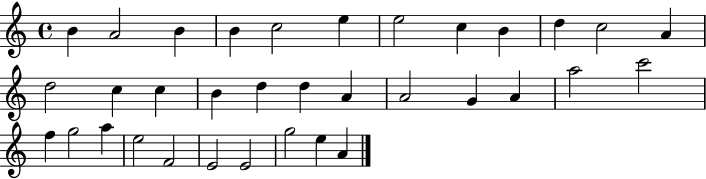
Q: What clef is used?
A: treble